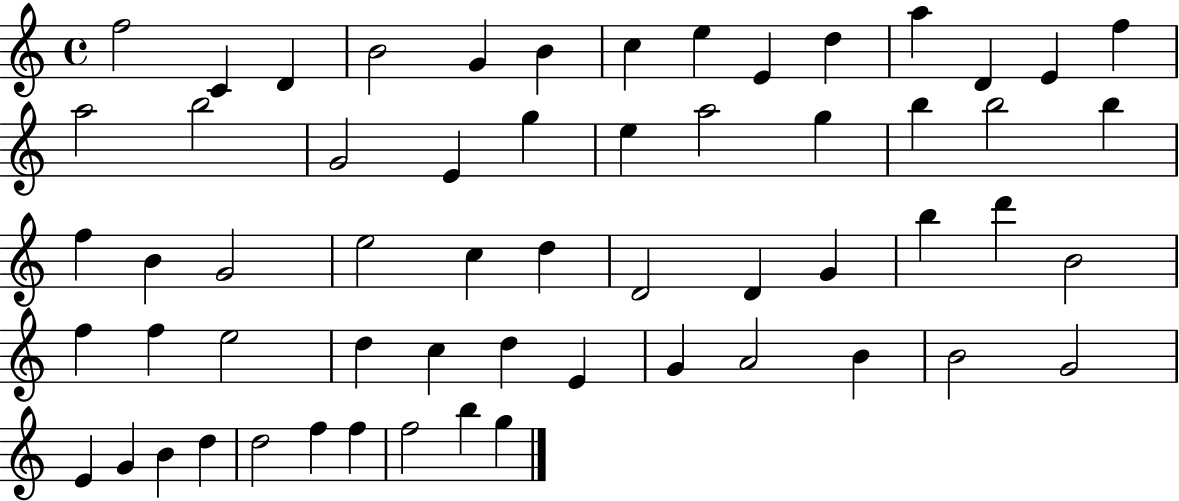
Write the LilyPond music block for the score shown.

{
  \clef treble
  \time 4/4
  \defaultTimeSignature
  \key c \major
  f''2 c'4 d'4 | b'2 g'4 b'4 | c''4 e''4 e'4 d''4 | a''4 d'4 e'4 f''4 | \break a''2 b''2 | g'2 e'4 g''4 | e''4 a''2 g''4 | b''4 b''2 b''4 | \break f''4 b'4 g'2 | e''2 c''4 d''4 | d'2 d'4 g'4 | b''4 d'''4 b'2 | \break f''4 f''4 e''2 | d''4 c''4 d''4 e'4 | g'4 a'2 b'4 | b'2 g'2 | \break e'4 g'4 b'4 d''4 | d''2 f''4 f''4 | f''2 b''4 g''4 | \bar "|."
}